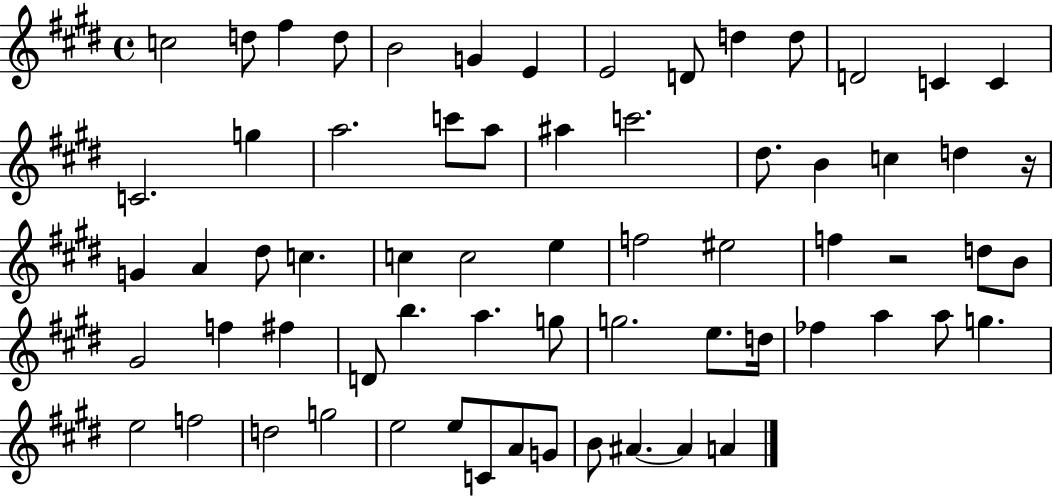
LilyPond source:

{
  \clef treble
  \time 4/4
  \defaultTimeSignature
  \key e \major
  c''2 d''8 fis''4 d''8 | b'2 g'4 e'4 | e'2 d'8 d''4 d''8 | d'2 c'4 c'4 | \break c'2. g''4 | a''2. c'''8 a''8 | ais''4 c'''2. | dis''8. b'4 c''4 d''4 r16 | \break g'4 a'4 dis''8 c''4. | c''4 c''2 e''4 | f''2 eis''2 | f''4 r2 d''8 b'8 | \break gis'2 f''4 fis''4 | d'8 b''4. a''4. g''8 | g''2. e''8. d''16 | fes''4 a''4 a''8 g''4. | \break e''2 f''2 | d''2 g''2 | e''2 e''8 c'8 a'8 g'8 | b'8 ais'4.~ ais'4 a'4 | \break \bar "|."
}